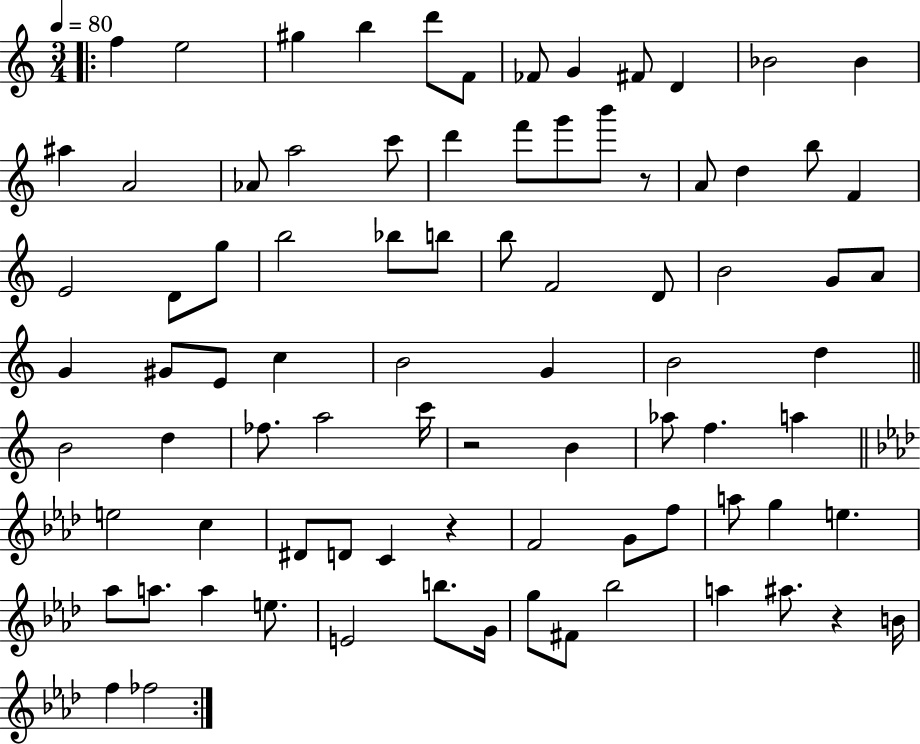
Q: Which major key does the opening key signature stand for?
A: C major